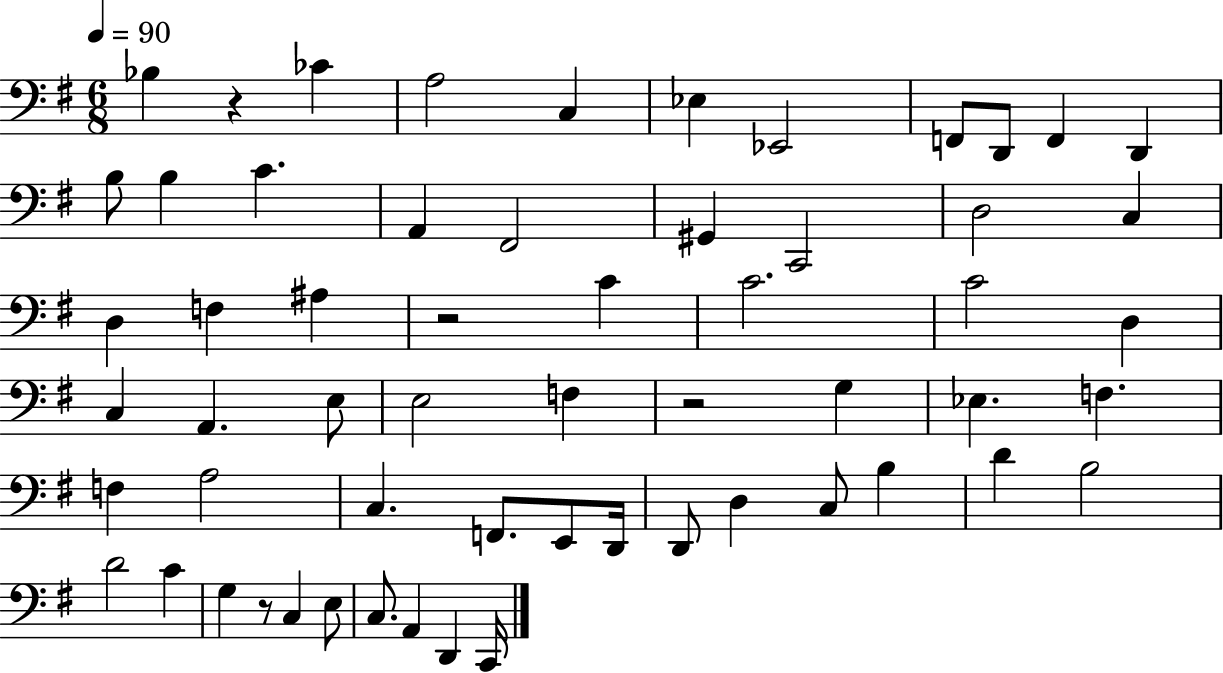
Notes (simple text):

Bb3/q R/q Cb4/q A3/h C3/q Eb3/q Eb2/h F2/e D2/e F2/q D2/q B3/e B3/q C4/q. A2/q F#2/h G#2/q C2/h D3/h C3/q D3/q F3/q A#3/q R/h C4/q C4/h. C4/h D3/q C3/q A2/q. E3/e E3/h F3/q R/h G3/q Eb3/q. F3/q. F3/q A3/h C3/q. F2/e. E2/e D2/s D2/e D3/q C3/e B3/q D4/q B3/h D4/h C4/q G3/q R/e C3/q E3/e C3/e. A2/q D2/q C2/s